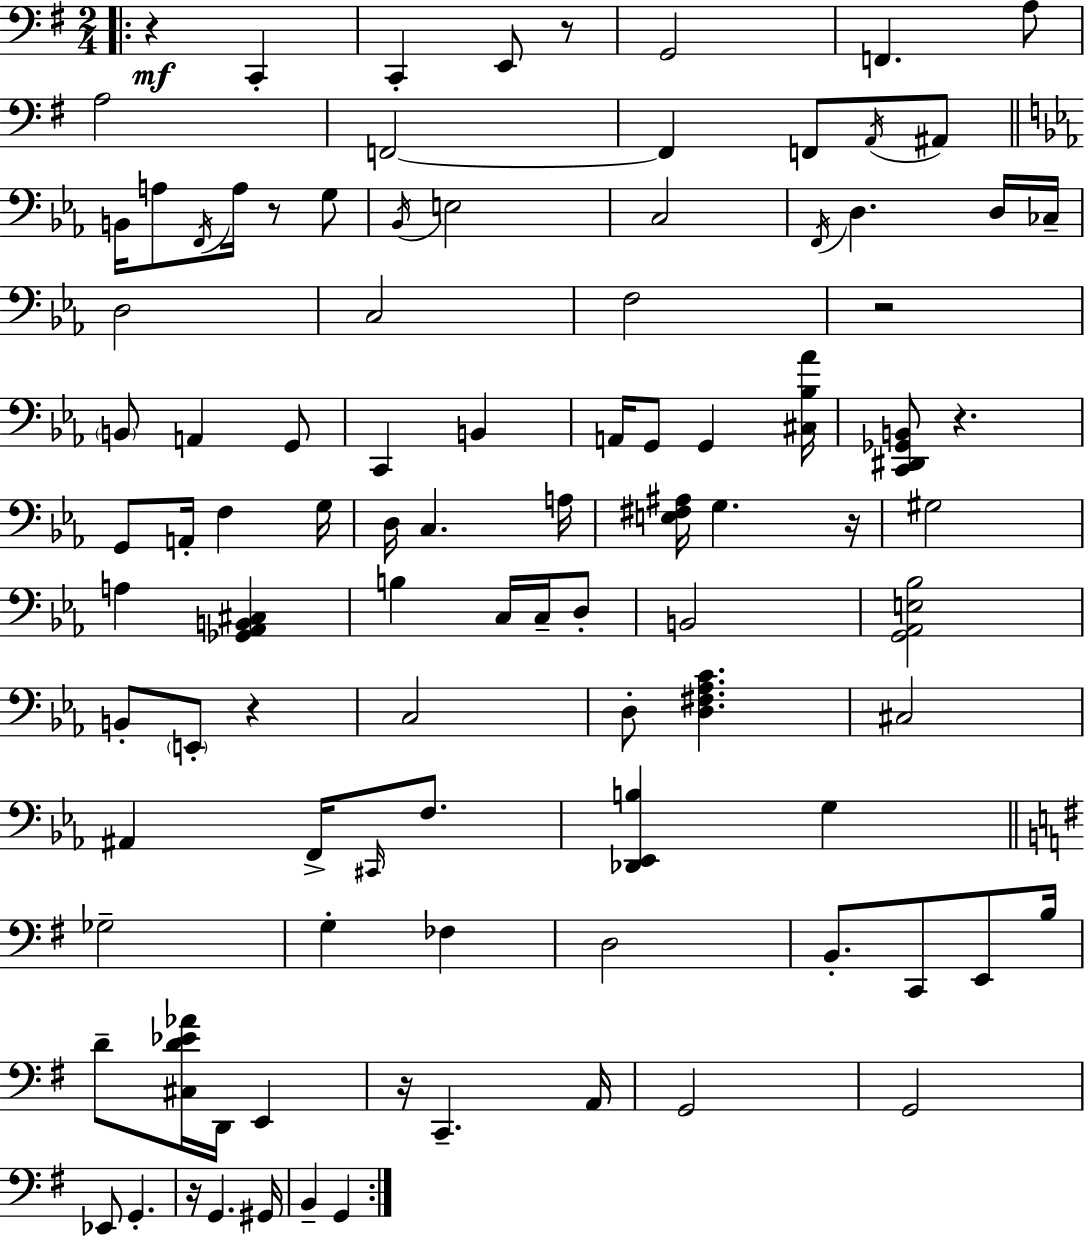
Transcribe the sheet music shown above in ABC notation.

X:1
T:
M:2/4
L:1/8
K:Em clef=bass
|: !mf!z2 .C,,2 | .C,,2 E,, z | G,,4 | =F,,3 A, |
A,4 | =F,,4- | =F,,2 =F,, {/A,,/2} ^A,, ||
K:Eb clef=bass
=B,,/2 =A, {/F,,/2} =A,/2 z G, | {/B,,/2} =E,4 | C,4 | {/F,,/2} D,3 D,/2 !tenuto!_C,/2 |
D,4 | C,4 | F,4 | z4 |
=B,, =A,,2 G,, | C,,2 =B,,2 | =A,,/2 G,, G,,2 [^C,B,_A]/2 | [C,,^D,,_G,,=B,,] z3 |
G,, .=A,,/2 F,2 G,/2 | D,/2 C,3 =A,/2 | [=E,^F,^A,]/2 G,3 z/2 | ^G,4 |
=A,2 [_G,,_A,,=B,,^C,]2 | =B,2 C,/2 !tenuto!C,/2 .D, | =B,,4 | [G,,A,,=E,B,]4 |
.=B,, .=E,, z2 | C,4 | .D, [D,^F,A,C]3 | ^C,4 |
^A,,2 !accent!F,,/2 {^C,,/2} F,3/2 | [_D,,E,,=B,]2 G,2 ||
K:G clef=bass
!tenuto!_G,4 | .G,2 _F,2 | D,4 | .B,,3/2 C,, E,, B,/2 |
!tenuto!D [^C,D_E_A]/2 D,,/2 =E,,2 | z/2 !tenuto!C,,3 A,,/2 | G,,4 | G,,4 |
_E,, .G,,3 | z/2 G,,3 ^G,,/2 | !tenuto!B,,2 G,,2 :|